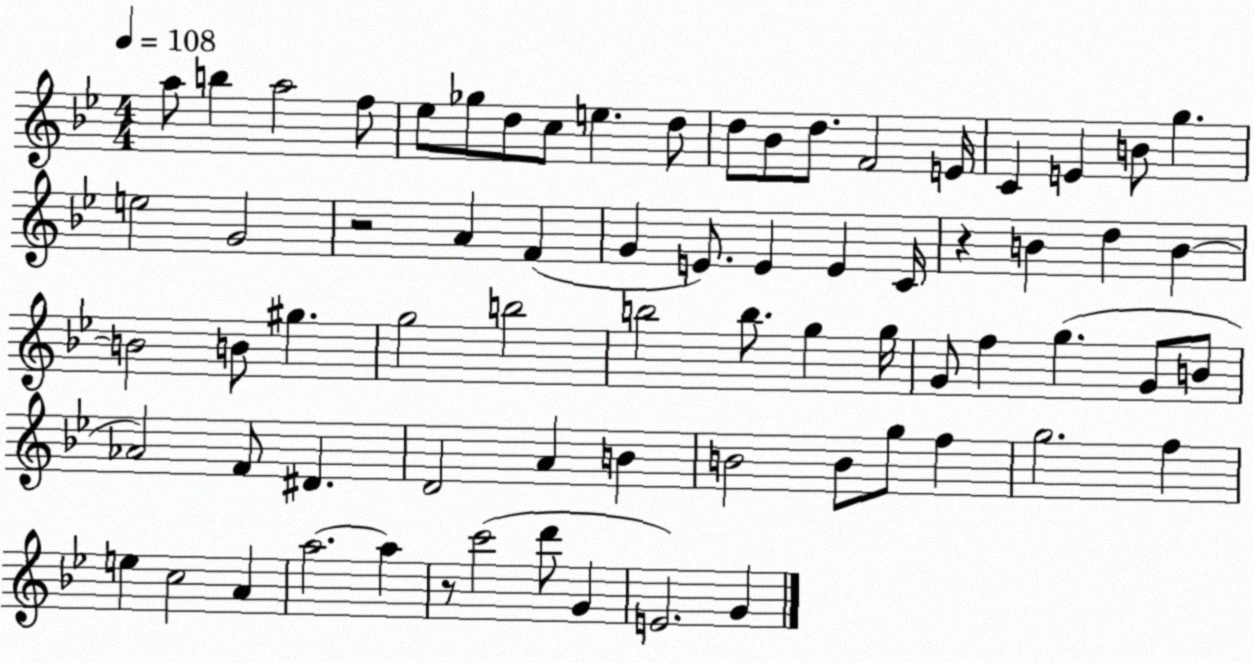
X:1
T:
M:4/4
L:1/8
Q:1/4=108
K:Bb
a =b2 a4 f | e _g d c =e3 d | d B d3/2 F4 =E/2 | C2 =E2 =B g3 |
=e4 G4 | z4 A2 (F2 | G2 =E3/2) =E2 =E2 C/2 | z2 =B2 d2 =B2- |
=B4 =B ^g3 | g4 =b4 | =b4 =b3/2 g2 g/2 | G f2 (g3 G =B |
_A4) F ^D3 | D4 A2 =B2 | =B4 =B g f2 | g6 f2 |
=e2 c4 A2 | a6- a2 | z (c'4 d' G2 | =E6) G2 |]